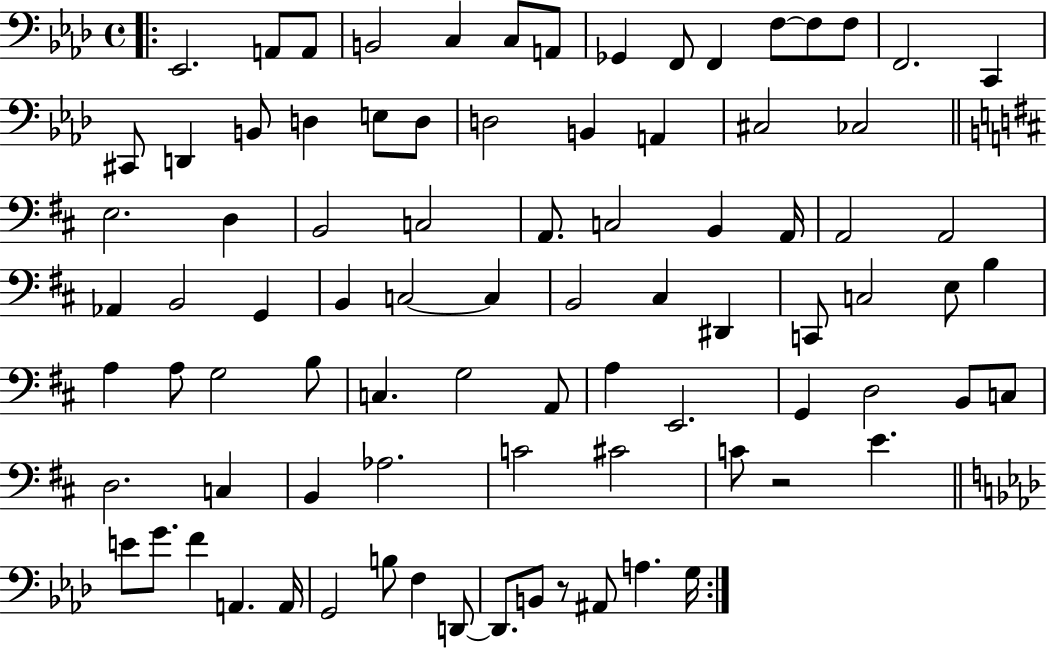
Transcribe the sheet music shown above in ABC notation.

X:1
T:
M:C
L:1/8
K:Ab clef=bass
|: E,,6 =A,, =A,, | =B,,4 C,2 C, =A,, | _G,,2 F,, F,,2 F,- F, F, | F,,6 C,,2 |
^C,, =D,,2 =B,, =D,2 =E, =D, | =D,4 =B,,2 =A,,2 | ^C,4 _C,4 ||
K:Bm clef=bass
E,6 D,2 | B,,4 =C,4 | A,,3/2 =C,4 B,,2 A,,/2 | A,,4 A,,4 |
_A,,2 B,,4 G,,2 | B,,2 =C,4- =C,2 | B,,4 C,2 ^D,,2 | =C,, =C,4 E, B,2 |
A,2 A, G,4 B, | =C,3 G,4 A,, | A,2 E,,6 | G,,2 D,4 B,, =C, |
D,6 =C,2 | B,,2 _A,6 | =C4 ^C4 | =C z4 E3 ||
K:Ab clef=bass
=E G3/2 F2 =A,,3 =A,,/2 | G,,4 =B, F,2 =D,,- | =D,,3/2 =B,, z ^A,, =A,3 G,/2 :|